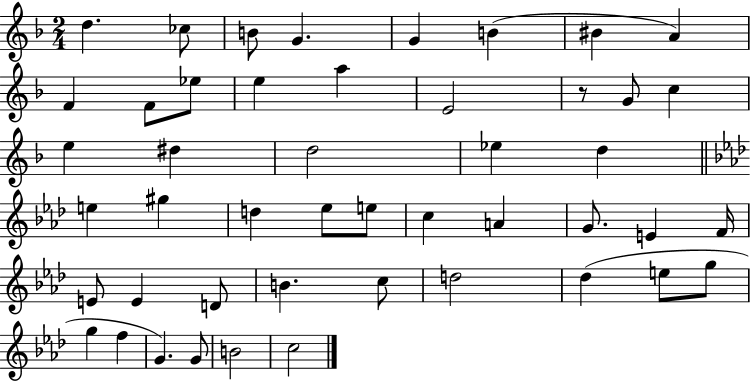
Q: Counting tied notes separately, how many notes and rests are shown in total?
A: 47